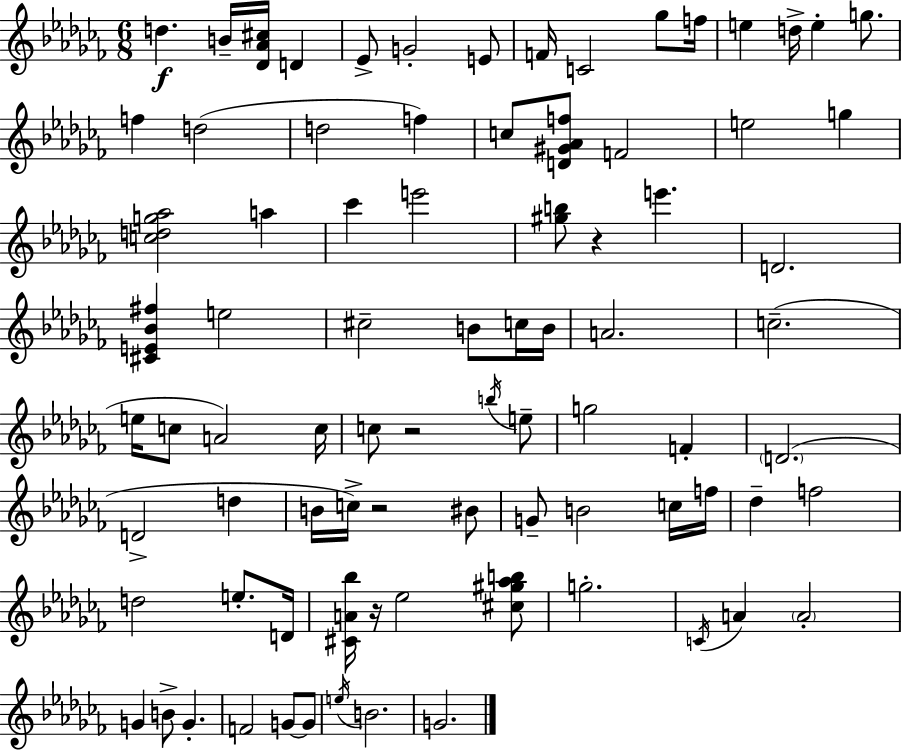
{
  \clef treble
  \numericTimeSignature
  \time 6/8
  \key aes \minor
  d''4.\f b'16-- <des' aes' cis''>16 d'4 | ees'8-> g'2-. e'8 | f'16 c'2 ges''8 f''16 | e''4 d''16-> e''4-. g''8. | \break f''4 d''2( | d''2 f''4) | c''8 <d' gis' aes' f''>8 f'2 | e''2 g''4 | \break <c'' d'' g'' aes''>2 a''4 | ces'''4 e'''2 | <gis'' b''>8 r4 e'''4. | d'2. | \break <cis' e' bes' fis''>4 e''2 | cis''2-- b'8 c''16 b'16 | a'2. | c''2.--( | \break e''16 c''8 a'2) c''16 | c''8 r2 \acciaccatura { b''16 } e''8-- | g''2 f'4-. | \parenthesize d'2.( | \break d'2-> d''4 | b'16 c''16->) r2 bis'8 | g'8-- b'2 c''16 f''16 | des''4-- f''2 | \break d''2 e''8.-. d'16 | <cis' a' bes''>16 r16 ees''2 <cis'' gis'' aes'' b''>8 | g''2.-. | \acciaccatura { c'16 } a'4 \parenthesize a'2-. | \break g'4 b'8-> g'4.-. | f'2 g'8~ g'8 | \acciaccatura { e''16 } b'2. | g'2. | \break \bar "|."
}